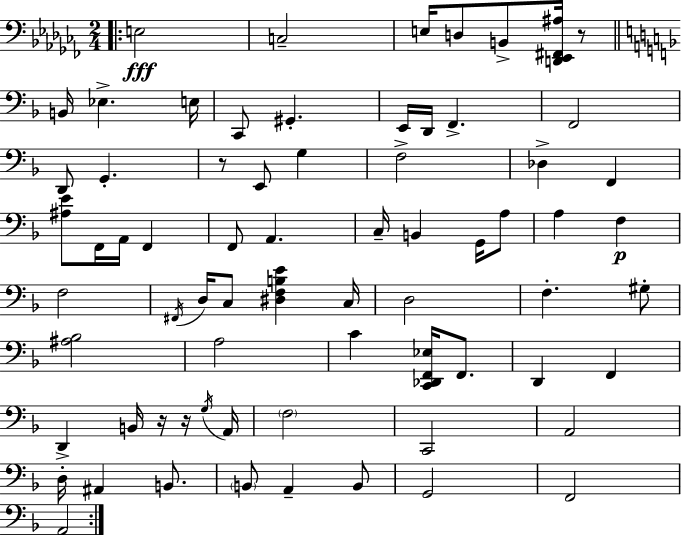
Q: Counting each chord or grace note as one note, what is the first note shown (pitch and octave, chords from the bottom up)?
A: E3